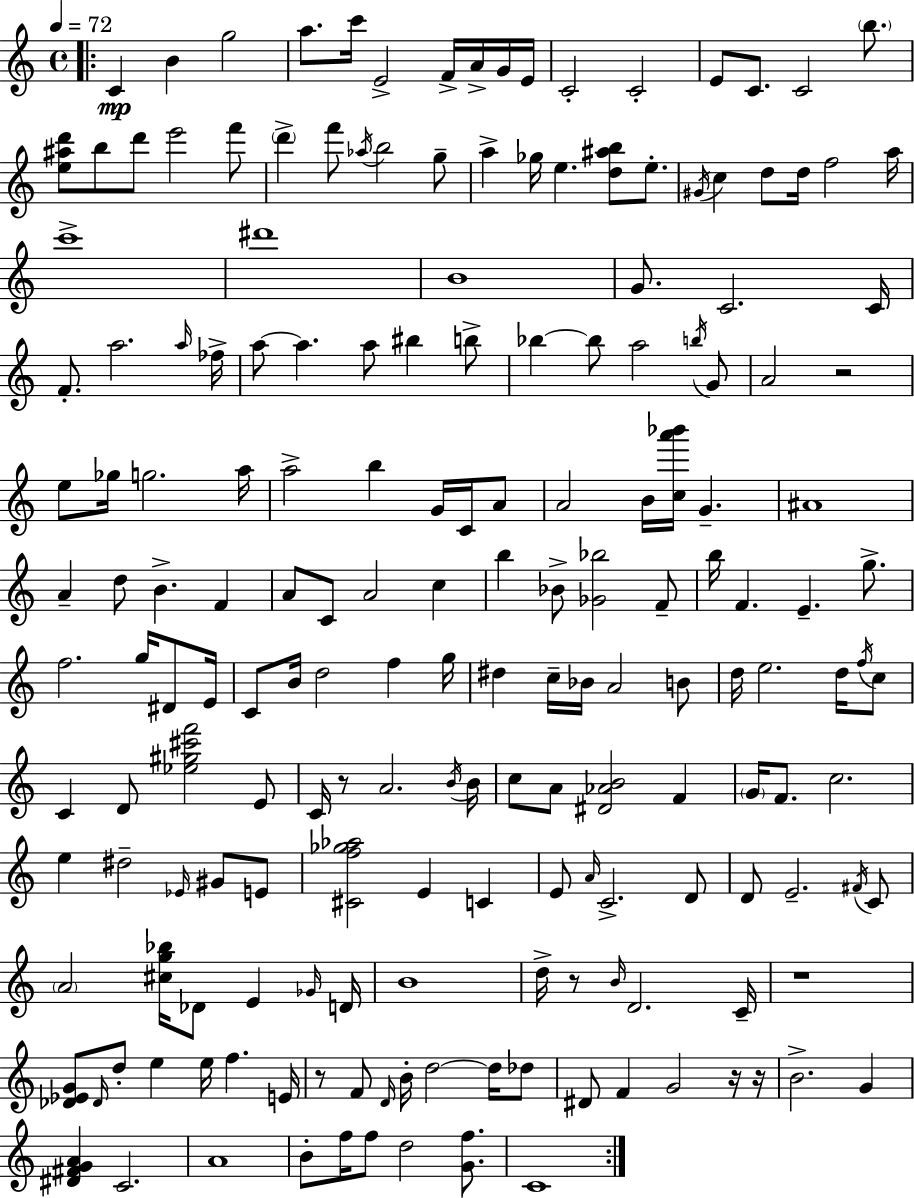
X:1
T:
M:C
L:1/8
Q:1/4=72
K:Am
|: !mp!C2 B2 g4 | a3/2 c'/2 !accent!E4 !accent!F/2 !accent!A/2 G/2 E/2 | .C4 .C4 | E C3/2 C4 b3/2 |
[e^ad'] b d' e'4 f' | !accent!d'2 f' {/_a/2} b4 !tenuto!g | !accent!a2 _g/2 e3 [d^ab] .e3/2 | {/^G/2} c2 d d/2 f4 a/2 |
!accent!c'8 | ^d'8 | B8 | G3/2 C6 C/2 |
.F3/2 a6 {a/2} !accent!_f/2 | a- a3 a ^b2 !accent!=b | _b2- _b a4 {/=b/2} G | A4 z4 |
e _g/2 =g6 a/2 | !accent!a4 b2 G/2 C/2 A | A4 B/2 [ca'_b']/2 !tenuto!G3 | ^A8 |
!tenuto!A2 d !accent!B3 F2 | A C A4 c2 | b2 !accent!_B [_G_b]4 !tenuto!F | b/2 F3 !tenuto!E3 !accent!g3/2 |
f6 g/2 ^D E/2 | C B/2 d4 f2 g/2 | ^d2 !tenuto!c/2 _B/2 A4 =B | d/2 e6 d/2 {/f/2} c |
C2 D [_e^g^c'f']4 =E | C/2 z A6 {/B/2} B/2 | c A [^D_AB]4 F2 | G/2 F3/2 c6 |
e2 !tenuto!^d4 {_E/2} ^G =E | [^Cf_g_a]4 E2 =C2 | E {A/2} !accent!C6 D | D !tenuto!E6 {/^F/2} C |
A4 [^cg_b]/2 _D E2 {_G/2} =D/2 | B8 | !accent!d/2 z {B/2} D6 !tenuto!C/2 | z8 |
[_D_EG] {_D/2} .=d =e2 =e/2 f3 =E/2 | z F {D/2} .B/2 d4- d/2 _d | ^D F2 G4 z/2 z/2 | !accent!B6 G2 |
[^D^FGA]2 C6 | A8 | .B f/2 f d4 [Gf]3/2 | C8 :|